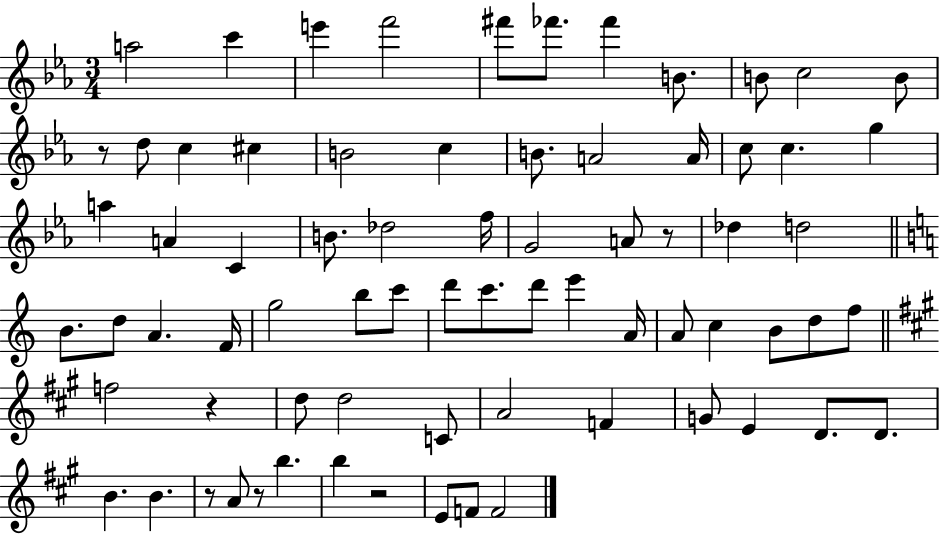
A5/h C6/q E6/q F6/h F#6/e Fb6/e. Fb6/q B4/e. B4/e C5/h B4/e R/e D5/e C5/q C#5/q B4/h C5/q B4/e. A4/h A4/s C5/e C5/q. G5/q A5/q A4/q C4/q B4/e. Db5/h F5/s G4/h A4/e R/e Db5/q D5/h B4/e. D5/e A4/q. F4/s G5/h B5/e C6/e D6/e C6/e. D6/e E6/q A4/s A4/e C5/q B4/e D5/e F5/e F5/h R/q D5/e D5/h C4/e A4/h F4/q G4/e E4/q D4/e. D4/e. B4/q. B4/q. R/e A4/e R/e B5/q. B5/q R/h E4/e F4/e F4/h